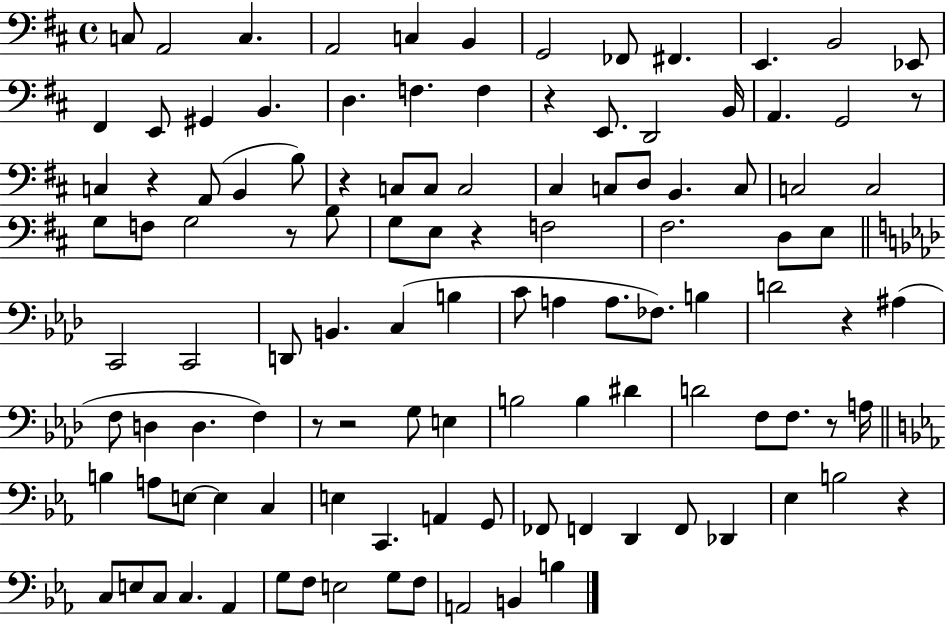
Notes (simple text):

C3/e A2/h C3/q. A2/h C3/q B2/q G2/h Fb2/e F#2/q. E2/q. B2/h Eb2/e F#2/q E2/e G#2/q B2/q. D3/q. F3/q. F3/q R/q E2/e. D2/h B2/s A2/q. G2/h R/e C3/q R/q A2/e B2/q B3/e R/q C3/e C3/e C3/h C#3/q C3/e D3/e B2/q. C3/e C3/h C3/h G3/e F3/e G3/h R/e B3/e G3/e E3/e R/q F3/h F#3/h. D3/e E3/e C2/h C2/h D2/e B2/q. C3/q B3/q C4/e A3/q A3/e. Fb3/e. B3/q D4/h R/q A#3/q F3/e D3/q D3/q. F3/q R/e R/h G3/e E3/q B3/h B3/q D#4/q D4/h F3/e F3/e. R/e A3/s B3/q A3/e E3/e E3/q C3/q E3/q C2/q. A2/q G2/e Fb2/e F2/q D2/q F2/e Db2/q Eb3/q B3/h R/q C3/e E3/e C3/e C3/q. Ab2/q G3/e F3/e E3/h G3/e F3/e A2/h B2/q B3/q